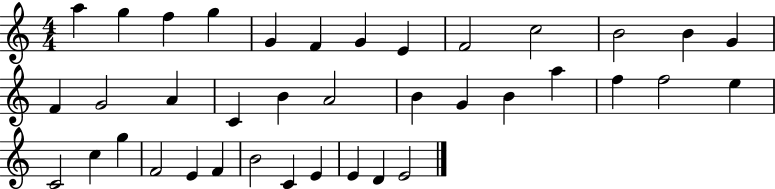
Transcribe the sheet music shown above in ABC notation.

X:1
T:
M:4/4
L:1/8
K:C
a2 g2 f2 g2 | G2 F2 G2 E2 | F4 c4 | B4 B2 G2 |
F2 G4 A2 | C2 B2 A4 | B2 G2 B2 a2 | f2 f4 e2 |
C4 c2 g2 | F4 E2 F2 | B4 C2 E2 | E2 D2 E4 |]